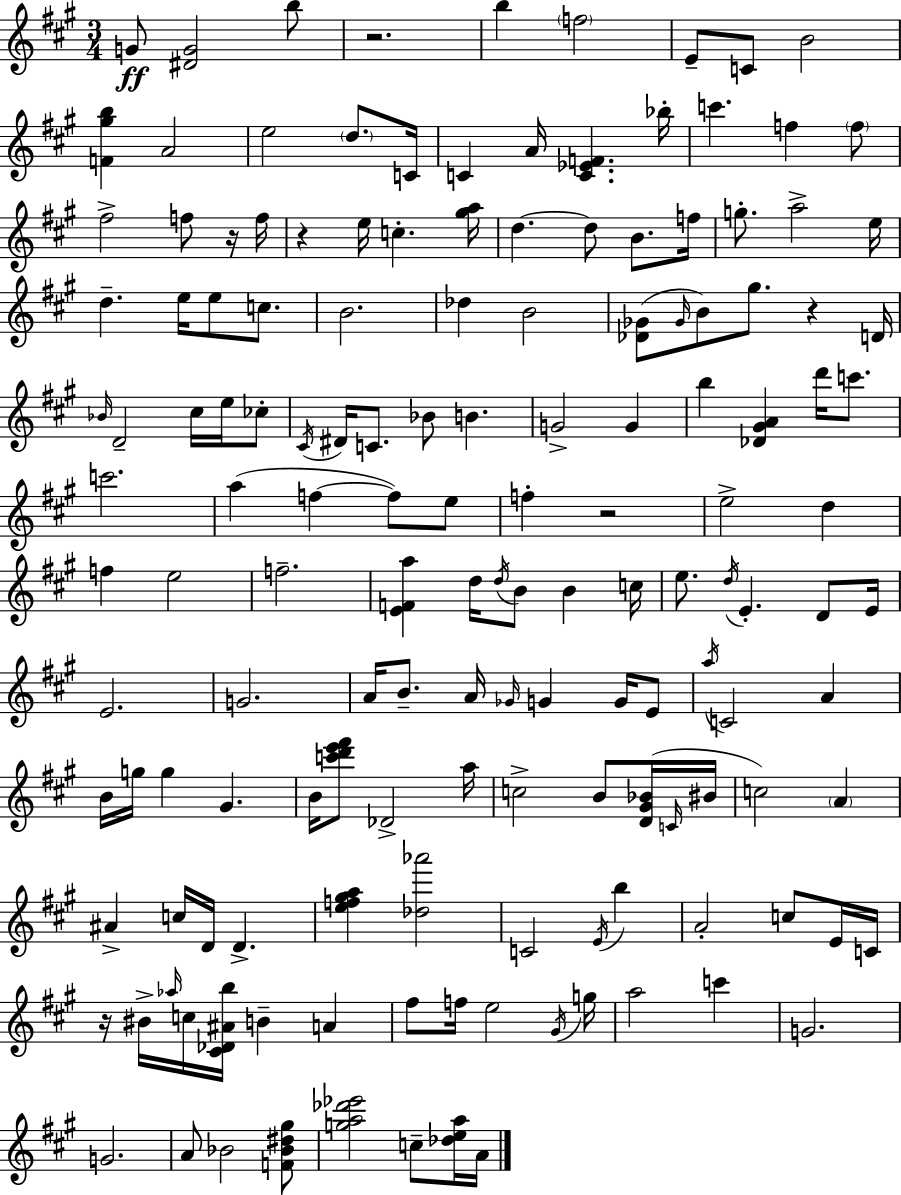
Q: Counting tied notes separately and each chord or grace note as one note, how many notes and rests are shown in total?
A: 151